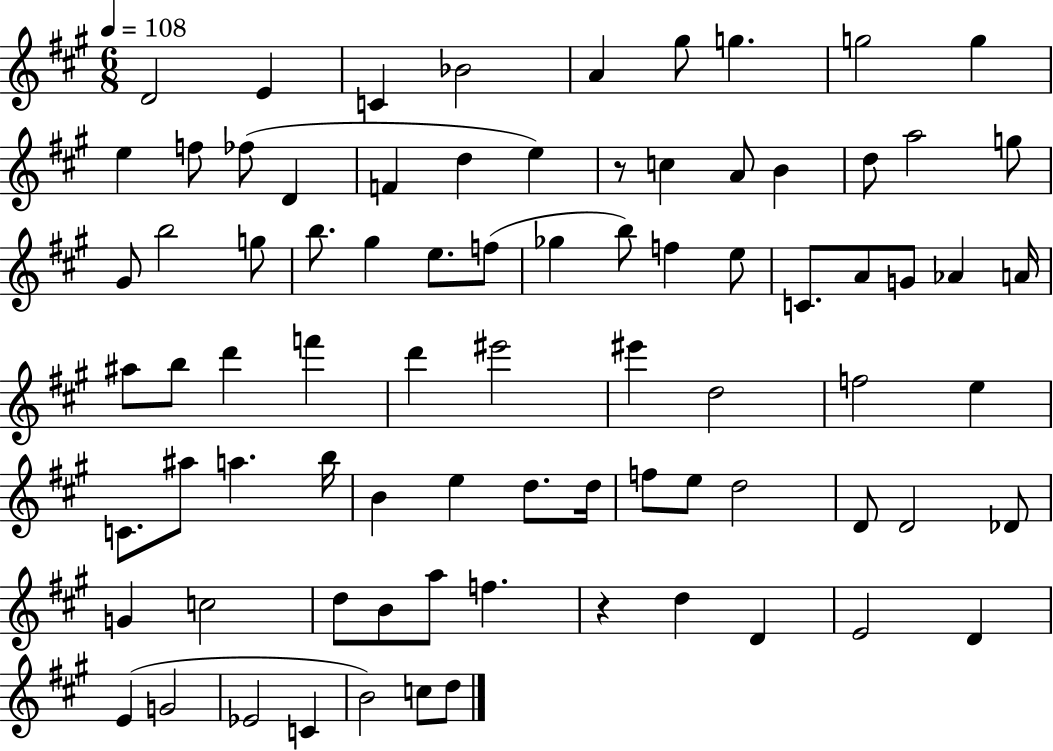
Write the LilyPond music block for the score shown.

{
  \clef treble
  \numericTimeSignature
  \time 6/8
  \key a \major
  \tempo 4 = 108
  d'2 e'4 | c'4 bes'2 | a'4 gis''8 g''4. | g''2 g''4 | \break e''4 f''8 fes''8( d'4 | f'4 d''4 e''4) | r8 c''4 a'8 b'4 | d''8 a''2 g''8 | \break gis'8 b''2 g''8 | b''8. gis''4 e''8. f''8( | ges''4 b''8) f''4 e''8 | c'8. a'8 g'8 aes'4 a'16 | \break ais''8 b''8 d'''4 f'''4 | d'''4 eis'''2 | eis'''4 d''2 | f''2 e''4 | \break c'8. ais''8 a''4. b''16 | b'4 e''4 d''8. d''16 | f''8 e''8 d''2 | d'8 d'2 des'8 | \break g'4 c''2 | d''8 b'8 a''8 f''4. | r4 d''4 d'4 | e'2 d'4 | \break e'4( g'2 | ees'2 c'4 | b'2) c''8 d''8 | \bar "|."
}